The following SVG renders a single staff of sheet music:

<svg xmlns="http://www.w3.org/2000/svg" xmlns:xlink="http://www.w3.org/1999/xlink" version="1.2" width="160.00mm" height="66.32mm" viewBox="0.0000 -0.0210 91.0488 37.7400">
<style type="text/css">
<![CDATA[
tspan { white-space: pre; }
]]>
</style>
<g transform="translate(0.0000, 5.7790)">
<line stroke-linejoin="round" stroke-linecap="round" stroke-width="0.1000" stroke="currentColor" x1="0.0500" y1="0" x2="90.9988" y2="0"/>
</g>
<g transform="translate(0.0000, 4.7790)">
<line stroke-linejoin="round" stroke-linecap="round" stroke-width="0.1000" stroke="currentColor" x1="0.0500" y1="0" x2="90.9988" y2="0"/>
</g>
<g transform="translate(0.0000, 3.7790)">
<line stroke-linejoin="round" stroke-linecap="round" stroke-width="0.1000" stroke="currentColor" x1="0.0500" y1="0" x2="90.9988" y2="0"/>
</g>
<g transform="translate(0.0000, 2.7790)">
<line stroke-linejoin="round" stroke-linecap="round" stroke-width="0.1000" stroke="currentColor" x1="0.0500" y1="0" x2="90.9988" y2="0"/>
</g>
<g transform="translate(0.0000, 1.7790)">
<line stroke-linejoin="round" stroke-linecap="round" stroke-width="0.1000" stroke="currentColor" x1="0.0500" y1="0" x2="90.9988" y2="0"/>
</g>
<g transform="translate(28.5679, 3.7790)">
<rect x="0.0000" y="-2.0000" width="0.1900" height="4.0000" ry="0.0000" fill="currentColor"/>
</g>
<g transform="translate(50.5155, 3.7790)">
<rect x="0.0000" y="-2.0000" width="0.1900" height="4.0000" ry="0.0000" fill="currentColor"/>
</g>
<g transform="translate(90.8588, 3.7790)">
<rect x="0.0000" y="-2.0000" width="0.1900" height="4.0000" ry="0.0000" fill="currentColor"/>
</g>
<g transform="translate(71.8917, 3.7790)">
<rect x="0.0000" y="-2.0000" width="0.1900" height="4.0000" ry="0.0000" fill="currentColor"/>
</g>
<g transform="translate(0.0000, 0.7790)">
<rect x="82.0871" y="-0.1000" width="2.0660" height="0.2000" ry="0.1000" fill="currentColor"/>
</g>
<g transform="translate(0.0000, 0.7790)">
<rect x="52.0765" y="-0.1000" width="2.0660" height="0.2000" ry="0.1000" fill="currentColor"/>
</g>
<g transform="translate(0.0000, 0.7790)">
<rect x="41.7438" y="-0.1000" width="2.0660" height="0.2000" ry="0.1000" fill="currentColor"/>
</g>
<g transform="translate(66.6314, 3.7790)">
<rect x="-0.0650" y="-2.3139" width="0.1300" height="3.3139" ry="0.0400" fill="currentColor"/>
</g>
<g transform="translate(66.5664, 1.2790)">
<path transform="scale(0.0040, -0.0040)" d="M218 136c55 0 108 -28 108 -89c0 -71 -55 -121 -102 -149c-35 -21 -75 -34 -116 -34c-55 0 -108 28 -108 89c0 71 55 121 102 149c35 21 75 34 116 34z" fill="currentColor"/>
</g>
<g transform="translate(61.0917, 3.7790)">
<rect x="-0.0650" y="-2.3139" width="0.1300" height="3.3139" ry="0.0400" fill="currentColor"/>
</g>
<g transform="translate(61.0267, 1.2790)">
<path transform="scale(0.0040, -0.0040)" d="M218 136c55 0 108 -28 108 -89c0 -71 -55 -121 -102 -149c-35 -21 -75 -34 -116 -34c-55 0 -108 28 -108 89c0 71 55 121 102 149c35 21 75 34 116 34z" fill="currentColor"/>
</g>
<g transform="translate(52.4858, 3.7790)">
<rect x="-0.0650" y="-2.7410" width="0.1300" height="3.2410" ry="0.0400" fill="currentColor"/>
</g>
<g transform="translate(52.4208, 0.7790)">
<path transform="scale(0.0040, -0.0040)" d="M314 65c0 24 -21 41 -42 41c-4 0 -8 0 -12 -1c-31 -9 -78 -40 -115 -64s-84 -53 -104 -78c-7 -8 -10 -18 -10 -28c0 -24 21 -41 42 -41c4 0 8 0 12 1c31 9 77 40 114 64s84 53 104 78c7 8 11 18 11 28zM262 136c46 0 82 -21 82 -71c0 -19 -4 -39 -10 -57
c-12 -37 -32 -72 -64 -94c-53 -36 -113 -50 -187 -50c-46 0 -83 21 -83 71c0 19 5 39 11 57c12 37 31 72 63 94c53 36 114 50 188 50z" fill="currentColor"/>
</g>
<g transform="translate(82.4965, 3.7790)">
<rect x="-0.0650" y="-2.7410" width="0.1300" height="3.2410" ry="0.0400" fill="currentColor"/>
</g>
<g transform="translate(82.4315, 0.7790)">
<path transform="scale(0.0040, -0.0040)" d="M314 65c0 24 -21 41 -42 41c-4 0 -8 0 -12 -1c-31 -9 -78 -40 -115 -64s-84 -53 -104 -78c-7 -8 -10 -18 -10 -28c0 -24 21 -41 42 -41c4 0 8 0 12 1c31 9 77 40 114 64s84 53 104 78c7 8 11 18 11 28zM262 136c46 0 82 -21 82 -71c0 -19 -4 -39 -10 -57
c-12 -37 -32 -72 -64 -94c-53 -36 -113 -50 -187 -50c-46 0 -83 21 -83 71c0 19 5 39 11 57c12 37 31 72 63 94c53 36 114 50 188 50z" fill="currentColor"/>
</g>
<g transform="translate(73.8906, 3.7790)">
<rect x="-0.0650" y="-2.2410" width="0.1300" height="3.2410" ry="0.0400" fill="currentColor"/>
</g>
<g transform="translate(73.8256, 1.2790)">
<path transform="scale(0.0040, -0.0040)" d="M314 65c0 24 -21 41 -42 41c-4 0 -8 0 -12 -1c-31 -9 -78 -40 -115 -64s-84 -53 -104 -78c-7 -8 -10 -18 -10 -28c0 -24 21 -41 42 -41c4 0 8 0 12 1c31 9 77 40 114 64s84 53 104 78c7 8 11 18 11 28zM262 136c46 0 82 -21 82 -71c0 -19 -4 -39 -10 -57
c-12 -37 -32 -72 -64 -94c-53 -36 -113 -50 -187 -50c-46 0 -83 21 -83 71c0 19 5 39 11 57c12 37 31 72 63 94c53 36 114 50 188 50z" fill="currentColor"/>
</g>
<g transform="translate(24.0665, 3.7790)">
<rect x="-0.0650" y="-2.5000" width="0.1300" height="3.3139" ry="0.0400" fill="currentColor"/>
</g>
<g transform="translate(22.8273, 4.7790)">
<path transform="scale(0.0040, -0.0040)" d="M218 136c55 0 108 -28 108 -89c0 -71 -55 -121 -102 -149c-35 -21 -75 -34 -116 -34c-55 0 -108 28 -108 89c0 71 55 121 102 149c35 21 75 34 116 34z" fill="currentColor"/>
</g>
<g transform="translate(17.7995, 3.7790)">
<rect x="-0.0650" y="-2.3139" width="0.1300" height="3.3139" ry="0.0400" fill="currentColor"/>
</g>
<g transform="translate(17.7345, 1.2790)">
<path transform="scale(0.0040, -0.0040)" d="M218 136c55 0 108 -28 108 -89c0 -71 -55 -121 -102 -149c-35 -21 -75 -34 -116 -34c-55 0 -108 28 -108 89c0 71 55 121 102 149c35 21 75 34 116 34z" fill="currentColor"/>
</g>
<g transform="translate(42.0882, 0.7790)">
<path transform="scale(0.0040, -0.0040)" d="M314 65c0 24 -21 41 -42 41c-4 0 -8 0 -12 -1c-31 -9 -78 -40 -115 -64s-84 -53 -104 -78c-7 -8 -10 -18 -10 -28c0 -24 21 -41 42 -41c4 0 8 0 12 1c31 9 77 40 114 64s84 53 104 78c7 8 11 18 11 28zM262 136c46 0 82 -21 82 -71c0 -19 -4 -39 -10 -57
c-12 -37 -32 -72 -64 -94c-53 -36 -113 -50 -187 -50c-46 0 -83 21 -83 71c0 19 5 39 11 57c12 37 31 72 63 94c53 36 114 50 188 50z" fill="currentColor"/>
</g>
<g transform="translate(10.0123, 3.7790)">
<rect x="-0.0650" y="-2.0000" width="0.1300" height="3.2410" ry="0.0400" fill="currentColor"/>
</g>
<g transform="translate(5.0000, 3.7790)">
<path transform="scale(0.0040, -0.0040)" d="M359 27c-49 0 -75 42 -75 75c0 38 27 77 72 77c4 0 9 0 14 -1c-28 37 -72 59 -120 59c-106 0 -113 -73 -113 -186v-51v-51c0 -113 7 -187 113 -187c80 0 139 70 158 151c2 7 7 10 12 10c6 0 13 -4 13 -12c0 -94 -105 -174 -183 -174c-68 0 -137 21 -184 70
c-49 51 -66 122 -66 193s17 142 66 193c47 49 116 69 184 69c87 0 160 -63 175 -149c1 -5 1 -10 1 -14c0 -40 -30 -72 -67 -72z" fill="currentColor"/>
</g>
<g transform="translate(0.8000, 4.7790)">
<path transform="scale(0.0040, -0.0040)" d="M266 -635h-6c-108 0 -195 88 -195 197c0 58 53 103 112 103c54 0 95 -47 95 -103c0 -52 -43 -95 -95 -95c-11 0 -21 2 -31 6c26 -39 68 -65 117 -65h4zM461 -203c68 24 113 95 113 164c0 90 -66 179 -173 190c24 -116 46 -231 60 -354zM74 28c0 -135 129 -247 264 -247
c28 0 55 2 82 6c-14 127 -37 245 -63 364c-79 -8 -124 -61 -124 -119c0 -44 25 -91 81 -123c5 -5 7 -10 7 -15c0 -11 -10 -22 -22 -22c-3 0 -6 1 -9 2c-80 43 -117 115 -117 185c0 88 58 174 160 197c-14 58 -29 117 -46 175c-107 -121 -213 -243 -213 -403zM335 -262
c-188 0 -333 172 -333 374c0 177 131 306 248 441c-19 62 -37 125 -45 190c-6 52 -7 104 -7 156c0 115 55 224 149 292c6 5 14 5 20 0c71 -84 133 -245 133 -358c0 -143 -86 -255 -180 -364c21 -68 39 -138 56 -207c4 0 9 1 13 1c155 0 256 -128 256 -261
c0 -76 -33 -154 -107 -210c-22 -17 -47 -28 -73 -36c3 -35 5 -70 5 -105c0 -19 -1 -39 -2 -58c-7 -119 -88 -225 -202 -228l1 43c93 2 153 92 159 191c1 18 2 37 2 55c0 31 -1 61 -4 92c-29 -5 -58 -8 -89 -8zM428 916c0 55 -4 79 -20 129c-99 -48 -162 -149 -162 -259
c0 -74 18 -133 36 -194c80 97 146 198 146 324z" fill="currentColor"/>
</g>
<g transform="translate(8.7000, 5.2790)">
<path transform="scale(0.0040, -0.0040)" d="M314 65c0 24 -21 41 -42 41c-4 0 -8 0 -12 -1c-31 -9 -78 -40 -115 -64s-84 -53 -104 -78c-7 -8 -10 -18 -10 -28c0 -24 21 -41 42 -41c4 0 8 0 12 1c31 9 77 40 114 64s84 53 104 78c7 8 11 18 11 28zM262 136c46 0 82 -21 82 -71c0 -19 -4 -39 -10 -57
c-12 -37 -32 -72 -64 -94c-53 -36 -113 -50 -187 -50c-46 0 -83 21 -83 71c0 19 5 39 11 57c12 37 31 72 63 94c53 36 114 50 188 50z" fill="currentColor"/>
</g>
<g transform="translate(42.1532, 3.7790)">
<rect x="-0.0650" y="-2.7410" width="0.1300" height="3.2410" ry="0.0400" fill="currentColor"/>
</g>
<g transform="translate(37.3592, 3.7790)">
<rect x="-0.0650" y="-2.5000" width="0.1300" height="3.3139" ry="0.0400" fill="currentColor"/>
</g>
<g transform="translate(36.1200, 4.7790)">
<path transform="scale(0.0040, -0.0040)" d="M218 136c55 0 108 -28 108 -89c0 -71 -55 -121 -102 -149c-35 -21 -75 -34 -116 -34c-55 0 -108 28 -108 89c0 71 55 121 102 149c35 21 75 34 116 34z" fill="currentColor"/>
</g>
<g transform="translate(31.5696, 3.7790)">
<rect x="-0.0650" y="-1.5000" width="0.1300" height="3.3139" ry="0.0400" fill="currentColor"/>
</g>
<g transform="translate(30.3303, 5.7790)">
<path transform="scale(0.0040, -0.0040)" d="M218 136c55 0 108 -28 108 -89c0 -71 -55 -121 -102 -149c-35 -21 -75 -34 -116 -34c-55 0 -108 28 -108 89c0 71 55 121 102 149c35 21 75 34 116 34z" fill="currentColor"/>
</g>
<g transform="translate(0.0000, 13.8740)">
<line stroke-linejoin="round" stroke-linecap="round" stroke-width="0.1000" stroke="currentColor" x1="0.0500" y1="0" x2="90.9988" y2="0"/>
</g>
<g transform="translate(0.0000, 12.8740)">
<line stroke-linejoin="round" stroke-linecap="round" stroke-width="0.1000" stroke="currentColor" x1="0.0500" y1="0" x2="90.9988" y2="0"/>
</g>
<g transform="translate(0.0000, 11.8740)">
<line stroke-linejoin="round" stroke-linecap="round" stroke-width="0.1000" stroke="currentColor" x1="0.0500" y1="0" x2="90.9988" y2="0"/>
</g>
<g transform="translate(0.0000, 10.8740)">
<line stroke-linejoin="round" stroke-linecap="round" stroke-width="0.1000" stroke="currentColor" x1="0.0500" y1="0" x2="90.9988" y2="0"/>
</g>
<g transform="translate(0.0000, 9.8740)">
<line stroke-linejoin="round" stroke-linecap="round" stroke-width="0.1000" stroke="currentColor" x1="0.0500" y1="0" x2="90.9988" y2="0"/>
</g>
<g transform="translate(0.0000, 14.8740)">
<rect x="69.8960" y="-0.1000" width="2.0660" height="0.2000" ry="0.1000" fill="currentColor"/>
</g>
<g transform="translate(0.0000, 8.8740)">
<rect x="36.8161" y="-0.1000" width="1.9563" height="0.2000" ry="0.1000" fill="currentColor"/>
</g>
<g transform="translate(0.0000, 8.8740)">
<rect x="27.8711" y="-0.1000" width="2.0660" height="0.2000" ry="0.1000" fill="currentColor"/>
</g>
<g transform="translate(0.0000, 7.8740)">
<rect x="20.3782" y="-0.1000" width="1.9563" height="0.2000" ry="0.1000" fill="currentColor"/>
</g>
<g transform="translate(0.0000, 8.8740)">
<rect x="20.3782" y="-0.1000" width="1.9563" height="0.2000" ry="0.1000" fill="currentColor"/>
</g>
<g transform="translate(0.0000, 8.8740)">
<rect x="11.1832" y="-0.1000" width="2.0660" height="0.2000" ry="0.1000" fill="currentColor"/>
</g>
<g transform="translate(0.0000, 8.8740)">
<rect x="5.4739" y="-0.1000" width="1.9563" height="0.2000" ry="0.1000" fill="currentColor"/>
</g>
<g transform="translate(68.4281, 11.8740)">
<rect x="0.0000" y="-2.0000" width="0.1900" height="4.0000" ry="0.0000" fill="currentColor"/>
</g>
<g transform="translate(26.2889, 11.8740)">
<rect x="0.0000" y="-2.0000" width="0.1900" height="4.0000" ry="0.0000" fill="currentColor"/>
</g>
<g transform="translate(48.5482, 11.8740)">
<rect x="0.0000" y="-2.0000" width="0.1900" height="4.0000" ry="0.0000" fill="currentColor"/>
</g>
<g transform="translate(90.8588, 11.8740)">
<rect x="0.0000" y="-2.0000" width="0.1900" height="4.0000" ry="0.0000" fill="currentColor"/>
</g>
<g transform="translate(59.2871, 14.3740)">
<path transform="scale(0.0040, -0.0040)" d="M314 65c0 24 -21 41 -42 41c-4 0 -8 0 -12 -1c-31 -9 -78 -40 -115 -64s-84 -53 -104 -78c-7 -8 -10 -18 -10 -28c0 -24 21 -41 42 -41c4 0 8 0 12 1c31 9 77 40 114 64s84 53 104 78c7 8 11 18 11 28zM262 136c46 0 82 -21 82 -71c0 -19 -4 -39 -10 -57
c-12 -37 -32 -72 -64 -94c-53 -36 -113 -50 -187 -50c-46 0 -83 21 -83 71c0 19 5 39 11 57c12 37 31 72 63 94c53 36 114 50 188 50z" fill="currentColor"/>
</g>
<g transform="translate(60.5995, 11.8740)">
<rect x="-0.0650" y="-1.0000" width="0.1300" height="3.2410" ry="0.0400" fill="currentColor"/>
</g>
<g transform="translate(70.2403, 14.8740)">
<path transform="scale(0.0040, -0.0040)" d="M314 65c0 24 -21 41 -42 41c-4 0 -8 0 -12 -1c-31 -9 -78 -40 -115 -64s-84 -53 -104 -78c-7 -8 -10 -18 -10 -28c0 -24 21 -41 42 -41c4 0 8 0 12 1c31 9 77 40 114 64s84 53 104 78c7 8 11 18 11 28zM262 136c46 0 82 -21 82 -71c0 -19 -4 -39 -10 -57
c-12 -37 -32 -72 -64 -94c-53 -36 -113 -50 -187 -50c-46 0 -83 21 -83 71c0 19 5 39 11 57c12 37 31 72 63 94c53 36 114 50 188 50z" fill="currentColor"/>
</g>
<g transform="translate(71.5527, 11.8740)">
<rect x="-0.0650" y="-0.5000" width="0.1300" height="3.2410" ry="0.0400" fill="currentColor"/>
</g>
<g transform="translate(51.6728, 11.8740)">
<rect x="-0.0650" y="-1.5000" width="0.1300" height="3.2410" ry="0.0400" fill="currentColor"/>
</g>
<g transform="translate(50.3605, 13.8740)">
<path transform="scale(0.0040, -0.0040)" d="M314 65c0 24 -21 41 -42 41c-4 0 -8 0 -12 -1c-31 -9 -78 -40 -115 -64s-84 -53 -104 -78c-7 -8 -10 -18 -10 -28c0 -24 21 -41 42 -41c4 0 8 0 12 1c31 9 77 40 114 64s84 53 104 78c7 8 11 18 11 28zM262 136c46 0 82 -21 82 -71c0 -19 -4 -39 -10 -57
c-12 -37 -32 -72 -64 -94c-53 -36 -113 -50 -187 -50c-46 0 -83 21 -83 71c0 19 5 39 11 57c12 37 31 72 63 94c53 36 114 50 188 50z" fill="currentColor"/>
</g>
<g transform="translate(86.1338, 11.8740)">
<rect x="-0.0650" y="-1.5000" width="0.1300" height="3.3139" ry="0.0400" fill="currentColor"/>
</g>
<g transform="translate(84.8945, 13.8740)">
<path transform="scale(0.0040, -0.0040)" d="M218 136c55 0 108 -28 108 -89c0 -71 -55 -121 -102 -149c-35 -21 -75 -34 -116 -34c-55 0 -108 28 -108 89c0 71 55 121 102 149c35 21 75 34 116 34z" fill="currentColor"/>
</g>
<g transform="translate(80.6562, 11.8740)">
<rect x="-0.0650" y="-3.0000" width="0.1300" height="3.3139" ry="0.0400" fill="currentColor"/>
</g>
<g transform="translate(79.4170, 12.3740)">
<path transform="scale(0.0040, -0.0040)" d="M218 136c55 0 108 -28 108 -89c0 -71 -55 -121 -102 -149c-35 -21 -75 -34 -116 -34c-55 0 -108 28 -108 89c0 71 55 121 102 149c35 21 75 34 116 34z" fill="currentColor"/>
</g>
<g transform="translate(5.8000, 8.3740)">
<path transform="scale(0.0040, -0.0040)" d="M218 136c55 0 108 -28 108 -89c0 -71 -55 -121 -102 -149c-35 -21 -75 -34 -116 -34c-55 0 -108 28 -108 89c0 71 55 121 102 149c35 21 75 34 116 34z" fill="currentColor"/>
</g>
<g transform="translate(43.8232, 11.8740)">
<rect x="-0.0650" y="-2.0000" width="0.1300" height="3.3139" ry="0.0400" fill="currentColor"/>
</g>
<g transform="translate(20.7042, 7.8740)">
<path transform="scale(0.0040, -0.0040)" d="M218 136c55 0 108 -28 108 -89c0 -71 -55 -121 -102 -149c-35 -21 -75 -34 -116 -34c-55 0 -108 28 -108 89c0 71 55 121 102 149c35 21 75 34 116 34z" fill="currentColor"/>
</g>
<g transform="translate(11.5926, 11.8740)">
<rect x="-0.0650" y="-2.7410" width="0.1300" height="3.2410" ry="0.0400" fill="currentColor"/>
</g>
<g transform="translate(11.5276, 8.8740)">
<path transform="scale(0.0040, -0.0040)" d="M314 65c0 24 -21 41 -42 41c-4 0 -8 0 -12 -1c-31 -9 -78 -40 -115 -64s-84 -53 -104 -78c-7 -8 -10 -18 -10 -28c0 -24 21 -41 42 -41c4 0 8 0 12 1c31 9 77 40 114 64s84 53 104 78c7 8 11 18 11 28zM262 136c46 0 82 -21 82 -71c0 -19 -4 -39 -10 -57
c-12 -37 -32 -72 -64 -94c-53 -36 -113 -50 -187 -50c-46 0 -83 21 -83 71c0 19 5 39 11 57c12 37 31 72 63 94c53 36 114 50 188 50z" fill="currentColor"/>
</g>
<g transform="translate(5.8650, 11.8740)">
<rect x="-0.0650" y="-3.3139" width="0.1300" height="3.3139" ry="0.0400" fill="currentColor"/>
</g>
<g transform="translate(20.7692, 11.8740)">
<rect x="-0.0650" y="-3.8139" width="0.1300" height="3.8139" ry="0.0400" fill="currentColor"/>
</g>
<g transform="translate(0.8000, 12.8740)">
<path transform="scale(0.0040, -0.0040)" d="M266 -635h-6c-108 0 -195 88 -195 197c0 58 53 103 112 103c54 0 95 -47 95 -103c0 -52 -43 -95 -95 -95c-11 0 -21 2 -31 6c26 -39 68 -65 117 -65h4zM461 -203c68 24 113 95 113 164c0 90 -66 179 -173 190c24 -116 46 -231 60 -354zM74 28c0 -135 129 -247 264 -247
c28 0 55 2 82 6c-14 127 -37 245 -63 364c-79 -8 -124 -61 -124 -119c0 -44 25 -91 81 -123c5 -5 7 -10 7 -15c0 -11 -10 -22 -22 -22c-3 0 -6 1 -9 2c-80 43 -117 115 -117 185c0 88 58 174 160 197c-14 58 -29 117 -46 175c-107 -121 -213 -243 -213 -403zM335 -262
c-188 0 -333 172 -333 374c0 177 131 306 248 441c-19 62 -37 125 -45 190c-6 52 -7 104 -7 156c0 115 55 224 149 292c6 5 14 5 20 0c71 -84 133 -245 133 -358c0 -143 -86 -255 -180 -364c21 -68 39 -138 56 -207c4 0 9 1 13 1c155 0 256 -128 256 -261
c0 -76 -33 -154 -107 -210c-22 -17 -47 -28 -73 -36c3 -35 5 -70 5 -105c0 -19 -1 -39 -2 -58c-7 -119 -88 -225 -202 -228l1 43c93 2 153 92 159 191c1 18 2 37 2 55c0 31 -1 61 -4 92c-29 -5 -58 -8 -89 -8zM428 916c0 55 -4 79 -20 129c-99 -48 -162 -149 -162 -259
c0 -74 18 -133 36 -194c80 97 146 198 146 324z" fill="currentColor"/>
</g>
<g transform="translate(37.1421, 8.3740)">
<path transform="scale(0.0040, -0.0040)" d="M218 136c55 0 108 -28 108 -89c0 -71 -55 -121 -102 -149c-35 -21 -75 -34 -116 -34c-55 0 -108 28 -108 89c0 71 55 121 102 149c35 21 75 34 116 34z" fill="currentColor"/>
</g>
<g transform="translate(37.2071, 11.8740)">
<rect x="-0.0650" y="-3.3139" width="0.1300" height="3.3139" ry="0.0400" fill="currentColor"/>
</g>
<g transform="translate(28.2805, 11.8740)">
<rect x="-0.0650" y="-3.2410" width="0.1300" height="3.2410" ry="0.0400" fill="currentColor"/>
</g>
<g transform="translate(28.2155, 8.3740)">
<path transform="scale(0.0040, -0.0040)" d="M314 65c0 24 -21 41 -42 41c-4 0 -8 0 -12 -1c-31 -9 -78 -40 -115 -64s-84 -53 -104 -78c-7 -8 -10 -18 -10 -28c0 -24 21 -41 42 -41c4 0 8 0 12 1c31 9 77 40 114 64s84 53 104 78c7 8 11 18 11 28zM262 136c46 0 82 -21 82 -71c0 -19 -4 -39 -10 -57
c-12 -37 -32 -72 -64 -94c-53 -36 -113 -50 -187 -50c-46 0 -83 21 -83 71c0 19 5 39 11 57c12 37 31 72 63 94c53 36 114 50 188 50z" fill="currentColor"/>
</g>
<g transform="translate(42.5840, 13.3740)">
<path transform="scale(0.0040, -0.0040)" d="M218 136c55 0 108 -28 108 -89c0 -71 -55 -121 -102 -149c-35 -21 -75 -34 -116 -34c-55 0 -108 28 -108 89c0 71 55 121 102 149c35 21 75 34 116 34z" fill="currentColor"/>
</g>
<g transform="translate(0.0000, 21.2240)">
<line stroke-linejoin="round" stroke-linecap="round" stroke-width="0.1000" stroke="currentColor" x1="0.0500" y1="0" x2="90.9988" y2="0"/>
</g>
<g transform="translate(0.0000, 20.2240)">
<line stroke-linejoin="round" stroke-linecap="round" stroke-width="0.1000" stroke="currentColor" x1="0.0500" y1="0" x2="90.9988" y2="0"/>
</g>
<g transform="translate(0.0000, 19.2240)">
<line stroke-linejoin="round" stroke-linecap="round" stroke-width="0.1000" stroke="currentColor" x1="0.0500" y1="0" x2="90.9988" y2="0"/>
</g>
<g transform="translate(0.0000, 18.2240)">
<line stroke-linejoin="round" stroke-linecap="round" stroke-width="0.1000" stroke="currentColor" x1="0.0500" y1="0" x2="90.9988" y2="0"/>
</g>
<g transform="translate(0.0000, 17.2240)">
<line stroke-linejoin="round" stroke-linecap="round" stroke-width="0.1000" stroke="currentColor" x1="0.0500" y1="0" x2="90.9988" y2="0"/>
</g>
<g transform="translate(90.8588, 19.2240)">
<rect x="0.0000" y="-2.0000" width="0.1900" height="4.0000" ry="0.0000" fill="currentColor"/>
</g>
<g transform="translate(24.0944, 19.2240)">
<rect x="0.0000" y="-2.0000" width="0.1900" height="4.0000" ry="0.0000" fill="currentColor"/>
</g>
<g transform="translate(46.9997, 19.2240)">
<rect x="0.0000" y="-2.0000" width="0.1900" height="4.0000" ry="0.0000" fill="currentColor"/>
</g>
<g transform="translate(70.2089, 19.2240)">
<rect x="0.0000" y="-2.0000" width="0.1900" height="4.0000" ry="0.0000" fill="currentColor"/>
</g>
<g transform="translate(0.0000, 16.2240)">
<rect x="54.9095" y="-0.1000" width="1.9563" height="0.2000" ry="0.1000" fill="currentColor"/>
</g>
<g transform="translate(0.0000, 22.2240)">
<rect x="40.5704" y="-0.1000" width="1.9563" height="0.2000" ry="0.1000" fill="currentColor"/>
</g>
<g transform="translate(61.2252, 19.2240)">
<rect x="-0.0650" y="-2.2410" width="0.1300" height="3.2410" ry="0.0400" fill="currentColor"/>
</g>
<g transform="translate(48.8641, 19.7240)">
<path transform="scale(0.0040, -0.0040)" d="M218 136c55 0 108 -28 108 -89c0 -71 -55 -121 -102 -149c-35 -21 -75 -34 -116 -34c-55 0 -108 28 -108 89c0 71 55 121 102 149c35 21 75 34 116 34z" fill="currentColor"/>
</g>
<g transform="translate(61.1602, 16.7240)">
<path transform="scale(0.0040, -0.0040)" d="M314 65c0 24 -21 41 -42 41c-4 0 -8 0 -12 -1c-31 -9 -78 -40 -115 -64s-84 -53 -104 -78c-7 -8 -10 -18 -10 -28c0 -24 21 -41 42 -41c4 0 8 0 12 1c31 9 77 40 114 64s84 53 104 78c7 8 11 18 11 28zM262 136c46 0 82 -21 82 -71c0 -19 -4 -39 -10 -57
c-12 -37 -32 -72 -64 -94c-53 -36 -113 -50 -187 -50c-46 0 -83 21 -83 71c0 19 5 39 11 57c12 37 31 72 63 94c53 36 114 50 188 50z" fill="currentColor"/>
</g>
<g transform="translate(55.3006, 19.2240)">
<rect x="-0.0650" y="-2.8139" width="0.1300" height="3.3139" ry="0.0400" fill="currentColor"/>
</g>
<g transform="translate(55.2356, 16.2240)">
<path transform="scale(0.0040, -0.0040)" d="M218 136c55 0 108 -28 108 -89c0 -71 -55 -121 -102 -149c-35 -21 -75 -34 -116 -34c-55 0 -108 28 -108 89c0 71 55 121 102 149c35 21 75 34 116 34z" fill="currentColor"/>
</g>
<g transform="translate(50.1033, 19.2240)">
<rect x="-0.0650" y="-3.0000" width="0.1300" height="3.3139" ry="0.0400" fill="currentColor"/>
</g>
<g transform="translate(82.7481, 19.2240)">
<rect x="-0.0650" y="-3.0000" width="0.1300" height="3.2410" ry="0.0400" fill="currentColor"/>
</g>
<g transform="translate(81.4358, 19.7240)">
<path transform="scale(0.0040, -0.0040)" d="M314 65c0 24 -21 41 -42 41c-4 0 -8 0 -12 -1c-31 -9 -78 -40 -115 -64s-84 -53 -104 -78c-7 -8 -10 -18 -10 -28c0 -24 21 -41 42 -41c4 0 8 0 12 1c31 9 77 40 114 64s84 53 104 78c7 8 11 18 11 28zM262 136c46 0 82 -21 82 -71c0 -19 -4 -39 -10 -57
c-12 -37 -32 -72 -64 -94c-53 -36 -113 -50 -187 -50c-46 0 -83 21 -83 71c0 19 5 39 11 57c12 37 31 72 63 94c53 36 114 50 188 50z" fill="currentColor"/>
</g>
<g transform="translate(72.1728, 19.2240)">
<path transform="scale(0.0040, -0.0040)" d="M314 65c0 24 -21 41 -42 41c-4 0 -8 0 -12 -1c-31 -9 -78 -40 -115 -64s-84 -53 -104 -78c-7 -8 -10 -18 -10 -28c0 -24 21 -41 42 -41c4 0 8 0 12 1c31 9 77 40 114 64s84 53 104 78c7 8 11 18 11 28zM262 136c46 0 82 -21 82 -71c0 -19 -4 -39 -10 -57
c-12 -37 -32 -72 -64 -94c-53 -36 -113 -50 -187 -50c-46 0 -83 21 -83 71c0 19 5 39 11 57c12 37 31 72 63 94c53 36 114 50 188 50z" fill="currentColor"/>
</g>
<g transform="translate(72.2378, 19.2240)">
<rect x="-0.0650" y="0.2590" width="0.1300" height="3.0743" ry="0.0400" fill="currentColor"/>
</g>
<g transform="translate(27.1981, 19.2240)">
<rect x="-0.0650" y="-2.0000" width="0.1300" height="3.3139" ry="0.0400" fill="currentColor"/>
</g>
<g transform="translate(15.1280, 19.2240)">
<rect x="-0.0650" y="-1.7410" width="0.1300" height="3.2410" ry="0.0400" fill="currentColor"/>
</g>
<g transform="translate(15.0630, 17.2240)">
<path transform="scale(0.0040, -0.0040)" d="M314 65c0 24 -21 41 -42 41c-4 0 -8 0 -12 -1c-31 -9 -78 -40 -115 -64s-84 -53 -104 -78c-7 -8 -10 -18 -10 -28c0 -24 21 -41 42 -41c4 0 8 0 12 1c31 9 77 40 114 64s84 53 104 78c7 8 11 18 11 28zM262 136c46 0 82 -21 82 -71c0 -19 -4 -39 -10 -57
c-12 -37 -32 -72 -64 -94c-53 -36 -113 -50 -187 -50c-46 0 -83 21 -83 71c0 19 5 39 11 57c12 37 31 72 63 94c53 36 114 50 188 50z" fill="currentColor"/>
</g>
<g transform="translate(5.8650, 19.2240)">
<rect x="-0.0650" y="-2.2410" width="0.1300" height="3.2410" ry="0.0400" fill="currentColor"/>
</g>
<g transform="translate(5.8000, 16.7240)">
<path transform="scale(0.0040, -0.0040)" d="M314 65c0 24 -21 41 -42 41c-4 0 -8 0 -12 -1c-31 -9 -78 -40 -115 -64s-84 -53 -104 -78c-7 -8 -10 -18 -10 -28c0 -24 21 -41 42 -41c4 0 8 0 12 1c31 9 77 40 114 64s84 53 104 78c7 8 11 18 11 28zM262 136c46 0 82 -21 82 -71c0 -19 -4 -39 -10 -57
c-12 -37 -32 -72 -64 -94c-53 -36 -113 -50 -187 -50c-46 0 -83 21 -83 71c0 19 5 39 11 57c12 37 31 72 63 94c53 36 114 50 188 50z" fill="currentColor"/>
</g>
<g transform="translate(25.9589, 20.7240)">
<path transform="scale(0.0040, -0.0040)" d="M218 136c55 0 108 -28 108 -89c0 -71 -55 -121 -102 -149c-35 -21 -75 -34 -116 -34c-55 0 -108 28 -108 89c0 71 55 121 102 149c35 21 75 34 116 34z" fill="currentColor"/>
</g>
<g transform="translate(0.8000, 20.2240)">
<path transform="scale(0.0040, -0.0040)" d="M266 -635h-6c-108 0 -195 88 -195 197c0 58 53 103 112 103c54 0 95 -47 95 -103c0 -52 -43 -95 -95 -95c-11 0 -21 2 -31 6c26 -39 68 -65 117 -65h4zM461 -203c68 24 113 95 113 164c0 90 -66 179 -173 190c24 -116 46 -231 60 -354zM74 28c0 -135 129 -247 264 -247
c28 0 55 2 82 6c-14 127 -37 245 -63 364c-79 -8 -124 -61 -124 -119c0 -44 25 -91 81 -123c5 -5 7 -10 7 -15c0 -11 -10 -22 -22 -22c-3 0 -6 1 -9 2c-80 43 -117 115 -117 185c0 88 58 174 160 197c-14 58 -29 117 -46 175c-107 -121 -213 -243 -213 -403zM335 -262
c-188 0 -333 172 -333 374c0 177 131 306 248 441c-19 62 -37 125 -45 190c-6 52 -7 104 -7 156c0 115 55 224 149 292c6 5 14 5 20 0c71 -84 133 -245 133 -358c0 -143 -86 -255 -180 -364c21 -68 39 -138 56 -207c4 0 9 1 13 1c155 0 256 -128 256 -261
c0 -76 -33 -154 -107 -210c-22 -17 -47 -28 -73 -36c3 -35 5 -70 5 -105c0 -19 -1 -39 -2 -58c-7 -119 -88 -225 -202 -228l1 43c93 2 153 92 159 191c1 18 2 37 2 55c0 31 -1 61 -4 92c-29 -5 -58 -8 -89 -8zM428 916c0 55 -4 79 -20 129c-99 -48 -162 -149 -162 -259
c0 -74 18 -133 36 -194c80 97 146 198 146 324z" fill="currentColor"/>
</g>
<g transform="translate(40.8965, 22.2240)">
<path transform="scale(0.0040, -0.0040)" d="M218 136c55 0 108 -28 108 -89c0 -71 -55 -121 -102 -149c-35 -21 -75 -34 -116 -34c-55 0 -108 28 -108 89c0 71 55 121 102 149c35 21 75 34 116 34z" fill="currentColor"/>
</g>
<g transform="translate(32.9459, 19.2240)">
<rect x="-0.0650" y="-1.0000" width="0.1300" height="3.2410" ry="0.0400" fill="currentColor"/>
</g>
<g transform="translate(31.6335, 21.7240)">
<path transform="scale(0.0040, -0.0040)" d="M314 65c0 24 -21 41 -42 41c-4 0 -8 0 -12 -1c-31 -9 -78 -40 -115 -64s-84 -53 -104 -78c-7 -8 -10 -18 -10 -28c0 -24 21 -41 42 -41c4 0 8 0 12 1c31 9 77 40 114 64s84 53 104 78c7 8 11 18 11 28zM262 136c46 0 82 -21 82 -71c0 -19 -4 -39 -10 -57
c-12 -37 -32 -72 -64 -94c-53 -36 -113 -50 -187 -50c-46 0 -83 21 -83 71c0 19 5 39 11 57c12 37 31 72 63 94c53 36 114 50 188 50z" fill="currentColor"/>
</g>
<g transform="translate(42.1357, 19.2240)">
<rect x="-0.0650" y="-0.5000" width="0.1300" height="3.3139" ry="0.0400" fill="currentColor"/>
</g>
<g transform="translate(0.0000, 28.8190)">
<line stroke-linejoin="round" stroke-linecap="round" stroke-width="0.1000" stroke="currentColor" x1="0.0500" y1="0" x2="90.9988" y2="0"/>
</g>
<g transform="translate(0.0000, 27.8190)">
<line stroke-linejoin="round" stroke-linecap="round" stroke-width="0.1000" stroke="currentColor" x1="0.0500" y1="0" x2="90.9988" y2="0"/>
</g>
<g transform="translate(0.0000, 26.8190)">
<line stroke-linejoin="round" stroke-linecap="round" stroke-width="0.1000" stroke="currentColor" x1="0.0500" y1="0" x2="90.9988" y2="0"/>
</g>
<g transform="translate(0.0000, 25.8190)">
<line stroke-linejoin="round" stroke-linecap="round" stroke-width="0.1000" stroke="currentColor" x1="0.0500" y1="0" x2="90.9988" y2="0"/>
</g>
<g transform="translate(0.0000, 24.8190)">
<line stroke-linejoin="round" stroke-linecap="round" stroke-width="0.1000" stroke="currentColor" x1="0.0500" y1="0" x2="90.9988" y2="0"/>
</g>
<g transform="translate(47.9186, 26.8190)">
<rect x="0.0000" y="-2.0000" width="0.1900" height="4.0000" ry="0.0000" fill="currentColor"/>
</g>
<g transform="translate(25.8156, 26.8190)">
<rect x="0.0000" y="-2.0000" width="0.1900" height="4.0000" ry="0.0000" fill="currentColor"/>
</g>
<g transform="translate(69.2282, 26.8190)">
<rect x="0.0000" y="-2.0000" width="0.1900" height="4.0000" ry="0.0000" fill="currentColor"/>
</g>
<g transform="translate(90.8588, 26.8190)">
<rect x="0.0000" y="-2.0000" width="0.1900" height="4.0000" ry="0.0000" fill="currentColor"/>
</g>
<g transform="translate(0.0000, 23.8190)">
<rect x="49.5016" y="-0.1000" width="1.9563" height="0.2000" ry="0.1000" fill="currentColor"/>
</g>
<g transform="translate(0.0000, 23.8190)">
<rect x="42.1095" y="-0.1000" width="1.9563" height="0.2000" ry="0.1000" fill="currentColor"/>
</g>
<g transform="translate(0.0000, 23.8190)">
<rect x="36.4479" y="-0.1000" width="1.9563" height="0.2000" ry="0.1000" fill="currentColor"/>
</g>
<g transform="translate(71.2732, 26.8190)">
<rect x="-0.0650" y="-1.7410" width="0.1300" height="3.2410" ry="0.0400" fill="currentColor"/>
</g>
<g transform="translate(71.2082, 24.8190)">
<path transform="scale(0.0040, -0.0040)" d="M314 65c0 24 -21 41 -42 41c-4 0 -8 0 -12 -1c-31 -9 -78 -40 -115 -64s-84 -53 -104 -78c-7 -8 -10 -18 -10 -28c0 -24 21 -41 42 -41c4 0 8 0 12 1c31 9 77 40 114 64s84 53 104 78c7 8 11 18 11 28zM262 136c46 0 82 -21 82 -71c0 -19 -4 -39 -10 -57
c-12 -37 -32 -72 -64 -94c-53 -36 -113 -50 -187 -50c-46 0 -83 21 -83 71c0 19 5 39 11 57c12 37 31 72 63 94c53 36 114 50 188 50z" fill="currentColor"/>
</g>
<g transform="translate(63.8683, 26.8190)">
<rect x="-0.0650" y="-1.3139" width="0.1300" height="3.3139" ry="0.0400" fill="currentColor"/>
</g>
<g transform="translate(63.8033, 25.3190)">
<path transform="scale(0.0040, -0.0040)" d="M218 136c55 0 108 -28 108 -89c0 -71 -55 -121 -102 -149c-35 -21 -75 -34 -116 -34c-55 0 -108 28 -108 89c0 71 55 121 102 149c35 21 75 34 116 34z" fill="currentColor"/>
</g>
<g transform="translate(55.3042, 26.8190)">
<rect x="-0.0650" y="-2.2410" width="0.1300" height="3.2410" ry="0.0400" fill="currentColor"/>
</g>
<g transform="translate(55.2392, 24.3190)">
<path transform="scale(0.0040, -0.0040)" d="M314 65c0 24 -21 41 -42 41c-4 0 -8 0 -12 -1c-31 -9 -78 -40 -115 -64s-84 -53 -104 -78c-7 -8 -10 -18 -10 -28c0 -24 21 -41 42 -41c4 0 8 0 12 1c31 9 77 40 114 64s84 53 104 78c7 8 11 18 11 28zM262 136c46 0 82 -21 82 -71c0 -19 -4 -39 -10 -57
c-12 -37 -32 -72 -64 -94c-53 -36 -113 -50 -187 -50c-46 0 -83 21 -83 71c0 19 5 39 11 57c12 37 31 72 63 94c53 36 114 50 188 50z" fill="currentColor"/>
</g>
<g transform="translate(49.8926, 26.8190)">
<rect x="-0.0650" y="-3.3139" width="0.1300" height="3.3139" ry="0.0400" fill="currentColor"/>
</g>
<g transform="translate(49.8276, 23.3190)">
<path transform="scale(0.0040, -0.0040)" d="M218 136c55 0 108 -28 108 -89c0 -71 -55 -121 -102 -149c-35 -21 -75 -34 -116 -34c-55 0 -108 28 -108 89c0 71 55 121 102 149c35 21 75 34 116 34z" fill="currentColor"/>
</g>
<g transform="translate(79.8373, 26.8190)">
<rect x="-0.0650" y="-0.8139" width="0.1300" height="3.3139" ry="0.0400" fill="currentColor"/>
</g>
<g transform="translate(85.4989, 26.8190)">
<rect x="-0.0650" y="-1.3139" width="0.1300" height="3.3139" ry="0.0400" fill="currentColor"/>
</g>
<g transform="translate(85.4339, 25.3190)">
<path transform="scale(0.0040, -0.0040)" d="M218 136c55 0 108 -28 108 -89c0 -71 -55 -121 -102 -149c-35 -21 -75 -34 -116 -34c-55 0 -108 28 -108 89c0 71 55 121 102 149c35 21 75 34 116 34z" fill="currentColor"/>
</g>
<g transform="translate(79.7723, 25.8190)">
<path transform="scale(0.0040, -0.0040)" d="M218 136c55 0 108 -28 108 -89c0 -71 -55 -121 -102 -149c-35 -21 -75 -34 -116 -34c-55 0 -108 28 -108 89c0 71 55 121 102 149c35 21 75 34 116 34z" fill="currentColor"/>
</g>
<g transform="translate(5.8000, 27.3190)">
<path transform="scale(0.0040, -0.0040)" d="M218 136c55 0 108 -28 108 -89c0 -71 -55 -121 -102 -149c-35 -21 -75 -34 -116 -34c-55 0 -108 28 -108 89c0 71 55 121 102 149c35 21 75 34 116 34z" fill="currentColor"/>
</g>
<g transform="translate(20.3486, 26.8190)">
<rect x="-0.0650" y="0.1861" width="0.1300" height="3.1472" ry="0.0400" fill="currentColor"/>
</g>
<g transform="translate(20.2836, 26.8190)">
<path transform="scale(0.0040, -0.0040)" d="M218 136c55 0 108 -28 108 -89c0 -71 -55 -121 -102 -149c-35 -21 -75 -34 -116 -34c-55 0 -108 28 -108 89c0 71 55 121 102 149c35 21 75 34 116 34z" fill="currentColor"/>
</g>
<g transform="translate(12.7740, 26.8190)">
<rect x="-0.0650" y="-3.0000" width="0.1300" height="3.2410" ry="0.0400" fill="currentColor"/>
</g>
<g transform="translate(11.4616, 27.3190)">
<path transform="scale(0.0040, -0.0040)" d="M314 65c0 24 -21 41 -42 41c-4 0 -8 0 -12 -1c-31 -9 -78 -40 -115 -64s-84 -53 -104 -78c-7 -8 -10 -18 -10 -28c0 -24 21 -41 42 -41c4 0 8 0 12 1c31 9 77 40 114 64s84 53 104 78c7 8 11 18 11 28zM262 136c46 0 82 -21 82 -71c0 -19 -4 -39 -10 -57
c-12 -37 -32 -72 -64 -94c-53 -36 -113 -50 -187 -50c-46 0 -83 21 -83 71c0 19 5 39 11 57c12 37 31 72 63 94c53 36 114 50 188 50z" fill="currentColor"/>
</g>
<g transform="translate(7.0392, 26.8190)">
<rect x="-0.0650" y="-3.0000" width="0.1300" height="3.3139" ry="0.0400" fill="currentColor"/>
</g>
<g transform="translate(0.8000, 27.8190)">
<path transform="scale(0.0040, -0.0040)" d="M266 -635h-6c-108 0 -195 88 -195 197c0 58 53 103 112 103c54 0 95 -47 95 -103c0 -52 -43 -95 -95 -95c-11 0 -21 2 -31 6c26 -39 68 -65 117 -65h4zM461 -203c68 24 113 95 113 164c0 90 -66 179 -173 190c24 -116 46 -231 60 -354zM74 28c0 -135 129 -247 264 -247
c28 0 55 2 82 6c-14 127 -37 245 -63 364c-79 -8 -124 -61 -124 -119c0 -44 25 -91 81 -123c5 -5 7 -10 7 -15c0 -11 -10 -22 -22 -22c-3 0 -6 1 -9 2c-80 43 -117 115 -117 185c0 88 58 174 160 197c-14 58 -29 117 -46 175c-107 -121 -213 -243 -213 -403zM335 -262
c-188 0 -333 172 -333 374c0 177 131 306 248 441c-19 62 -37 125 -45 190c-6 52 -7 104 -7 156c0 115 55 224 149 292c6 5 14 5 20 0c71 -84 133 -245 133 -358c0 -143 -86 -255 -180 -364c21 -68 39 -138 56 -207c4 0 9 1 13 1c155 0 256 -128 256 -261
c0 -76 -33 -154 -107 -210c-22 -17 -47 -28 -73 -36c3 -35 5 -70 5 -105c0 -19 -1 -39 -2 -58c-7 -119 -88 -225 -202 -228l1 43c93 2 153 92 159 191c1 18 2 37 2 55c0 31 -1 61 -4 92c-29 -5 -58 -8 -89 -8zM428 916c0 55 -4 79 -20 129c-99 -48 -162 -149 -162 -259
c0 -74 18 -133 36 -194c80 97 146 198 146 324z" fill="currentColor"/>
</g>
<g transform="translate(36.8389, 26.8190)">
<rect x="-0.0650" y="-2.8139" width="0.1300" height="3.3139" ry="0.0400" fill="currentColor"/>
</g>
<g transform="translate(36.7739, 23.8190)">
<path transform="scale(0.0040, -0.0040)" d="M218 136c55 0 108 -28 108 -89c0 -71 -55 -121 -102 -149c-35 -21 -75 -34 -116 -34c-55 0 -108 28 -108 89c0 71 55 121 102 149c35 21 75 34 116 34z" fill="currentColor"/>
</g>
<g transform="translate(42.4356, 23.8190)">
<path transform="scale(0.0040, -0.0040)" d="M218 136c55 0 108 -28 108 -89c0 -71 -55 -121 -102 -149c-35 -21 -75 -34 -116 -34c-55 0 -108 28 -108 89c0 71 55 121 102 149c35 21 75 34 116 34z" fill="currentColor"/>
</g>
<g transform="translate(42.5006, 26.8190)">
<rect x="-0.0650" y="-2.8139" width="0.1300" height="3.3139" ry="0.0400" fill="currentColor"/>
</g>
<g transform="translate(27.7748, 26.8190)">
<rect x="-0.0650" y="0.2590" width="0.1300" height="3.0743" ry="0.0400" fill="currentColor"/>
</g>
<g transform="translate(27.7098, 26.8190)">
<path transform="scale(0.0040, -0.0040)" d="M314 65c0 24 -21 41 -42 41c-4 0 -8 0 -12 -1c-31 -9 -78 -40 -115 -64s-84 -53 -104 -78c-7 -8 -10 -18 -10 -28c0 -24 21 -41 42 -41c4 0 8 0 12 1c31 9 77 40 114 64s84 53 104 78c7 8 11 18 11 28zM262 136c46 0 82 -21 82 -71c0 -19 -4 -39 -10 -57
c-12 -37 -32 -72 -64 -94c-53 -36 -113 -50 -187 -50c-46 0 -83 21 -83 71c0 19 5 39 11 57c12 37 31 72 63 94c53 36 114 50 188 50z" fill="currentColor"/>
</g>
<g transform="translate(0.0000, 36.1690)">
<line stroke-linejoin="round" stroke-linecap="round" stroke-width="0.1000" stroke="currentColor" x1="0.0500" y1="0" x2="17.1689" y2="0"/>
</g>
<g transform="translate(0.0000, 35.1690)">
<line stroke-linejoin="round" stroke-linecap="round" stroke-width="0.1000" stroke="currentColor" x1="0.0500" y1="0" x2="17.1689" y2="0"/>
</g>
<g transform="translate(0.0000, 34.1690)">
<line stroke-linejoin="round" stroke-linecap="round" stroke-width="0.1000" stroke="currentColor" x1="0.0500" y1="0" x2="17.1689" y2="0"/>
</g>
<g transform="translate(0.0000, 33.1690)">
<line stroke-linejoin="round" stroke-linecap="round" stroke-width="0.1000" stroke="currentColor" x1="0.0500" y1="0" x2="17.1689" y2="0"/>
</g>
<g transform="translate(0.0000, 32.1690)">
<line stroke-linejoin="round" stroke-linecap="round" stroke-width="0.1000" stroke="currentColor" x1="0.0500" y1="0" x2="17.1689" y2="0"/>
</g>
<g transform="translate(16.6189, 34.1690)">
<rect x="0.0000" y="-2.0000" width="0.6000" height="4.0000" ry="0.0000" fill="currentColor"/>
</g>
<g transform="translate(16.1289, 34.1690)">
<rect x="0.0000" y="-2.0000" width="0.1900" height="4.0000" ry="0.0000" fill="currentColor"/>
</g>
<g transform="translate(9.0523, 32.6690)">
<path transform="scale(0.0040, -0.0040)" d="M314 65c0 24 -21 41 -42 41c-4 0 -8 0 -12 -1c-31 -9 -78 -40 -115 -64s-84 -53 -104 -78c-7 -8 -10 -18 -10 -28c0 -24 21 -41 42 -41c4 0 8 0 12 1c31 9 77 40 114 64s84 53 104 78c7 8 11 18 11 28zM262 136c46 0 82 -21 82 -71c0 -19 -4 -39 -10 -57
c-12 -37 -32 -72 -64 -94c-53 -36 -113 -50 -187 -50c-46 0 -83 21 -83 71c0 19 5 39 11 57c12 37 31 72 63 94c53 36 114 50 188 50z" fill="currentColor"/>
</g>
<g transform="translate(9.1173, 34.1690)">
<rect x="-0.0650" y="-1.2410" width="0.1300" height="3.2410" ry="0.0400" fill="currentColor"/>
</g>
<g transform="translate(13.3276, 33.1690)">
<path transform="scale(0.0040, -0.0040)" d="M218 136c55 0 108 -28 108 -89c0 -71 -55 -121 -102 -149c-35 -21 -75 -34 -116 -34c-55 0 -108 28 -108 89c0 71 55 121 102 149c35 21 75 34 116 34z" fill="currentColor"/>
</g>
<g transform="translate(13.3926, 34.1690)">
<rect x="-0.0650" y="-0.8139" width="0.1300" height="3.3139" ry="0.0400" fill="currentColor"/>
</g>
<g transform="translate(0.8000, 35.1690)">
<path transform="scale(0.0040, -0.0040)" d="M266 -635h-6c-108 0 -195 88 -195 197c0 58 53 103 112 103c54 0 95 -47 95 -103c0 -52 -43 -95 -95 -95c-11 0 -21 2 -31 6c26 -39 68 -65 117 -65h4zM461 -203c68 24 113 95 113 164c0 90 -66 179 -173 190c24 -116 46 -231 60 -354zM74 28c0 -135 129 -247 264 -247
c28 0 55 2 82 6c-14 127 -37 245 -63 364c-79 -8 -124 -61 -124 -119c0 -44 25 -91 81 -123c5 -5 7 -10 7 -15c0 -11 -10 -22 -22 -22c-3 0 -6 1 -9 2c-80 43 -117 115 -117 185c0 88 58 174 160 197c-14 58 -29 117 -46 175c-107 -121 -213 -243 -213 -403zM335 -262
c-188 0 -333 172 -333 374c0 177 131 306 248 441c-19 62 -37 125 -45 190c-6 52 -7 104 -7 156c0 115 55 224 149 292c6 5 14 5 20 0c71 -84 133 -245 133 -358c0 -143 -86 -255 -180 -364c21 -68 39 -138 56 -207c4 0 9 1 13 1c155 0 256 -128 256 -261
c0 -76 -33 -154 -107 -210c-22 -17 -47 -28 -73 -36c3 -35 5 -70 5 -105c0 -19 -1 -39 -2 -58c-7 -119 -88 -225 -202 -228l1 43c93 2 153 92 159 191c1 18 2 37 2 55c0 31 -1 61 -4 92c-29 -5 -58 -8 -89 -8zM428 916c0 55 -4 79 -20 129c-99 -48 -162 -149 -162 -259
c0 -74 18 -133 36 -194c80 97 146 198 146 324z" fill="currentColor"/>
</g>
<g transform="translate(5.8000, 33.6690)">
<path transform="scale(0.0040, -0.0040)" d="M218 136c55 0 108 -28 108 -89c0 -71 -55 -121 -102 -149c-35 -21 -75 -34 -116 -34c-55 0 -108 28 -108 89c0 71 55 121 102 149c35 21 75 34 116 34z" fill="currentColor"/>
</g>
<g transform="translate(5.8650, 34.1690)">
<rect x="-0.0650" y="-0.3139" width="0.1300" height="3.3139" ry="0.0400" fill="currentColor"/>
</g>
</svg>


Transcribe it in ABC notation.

X:1
T:
M:C
L:1/8
K:C
F4 g2 G2 | E2 G2 a4 | a4 g2 g2 | g4 a4 |
b2 a4 c'2 | b4 b2 F2 | E4 D4 | C4 A2 E2 |
g4 f4 | F2 D4 C2 | A2 a2 g4 | B4 A4 |
A2 A4 B2 | B4 a2 a2 | b2 g4 e2 | f4 d2 e2 |
c2 e4 d2 |]